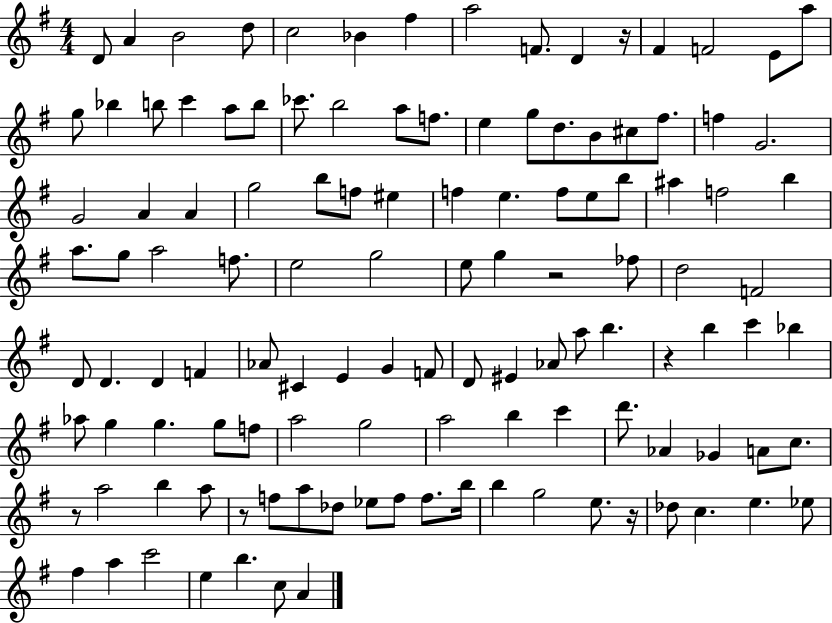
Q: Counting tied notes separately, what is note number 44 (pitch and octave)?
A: B5